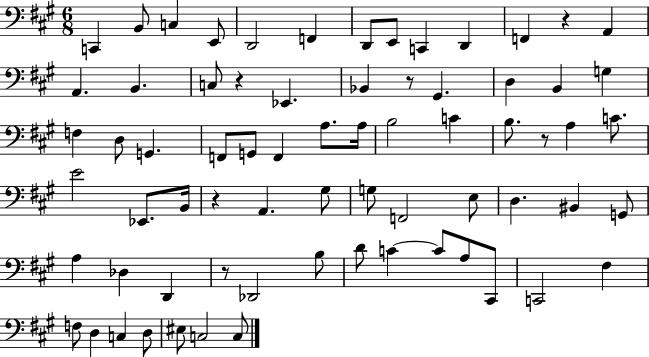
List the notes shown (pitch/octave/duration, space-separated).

C2/q B2/e C3/q E2/e D2/h F2/q D2/e E2/e C2/q D2/q F2/q R/q A2/q A2/q. B2/q. C3/e R/q Eb2/q. Bb2/q R/e G#2/q. D3/q B2/q G3/q F3/q D3/e G2/q. F2/e G2/e F2/q A3/e. A3/s B3/h C4/q B3/e. R/e A3/q C4/e. E4/h Eb2/e. B2/s R/q A2/q. G#3/e G3/e F2/h E3/e D3/q. B#2/q G2/e A3/q Db3/q D2/q R/e Db2/h B3/e D4/e C4/q C4/e A3/e C#2/e C2/h F#3/q F3/e D3/q C3/q D3/e E#3/e C3/h C3/e